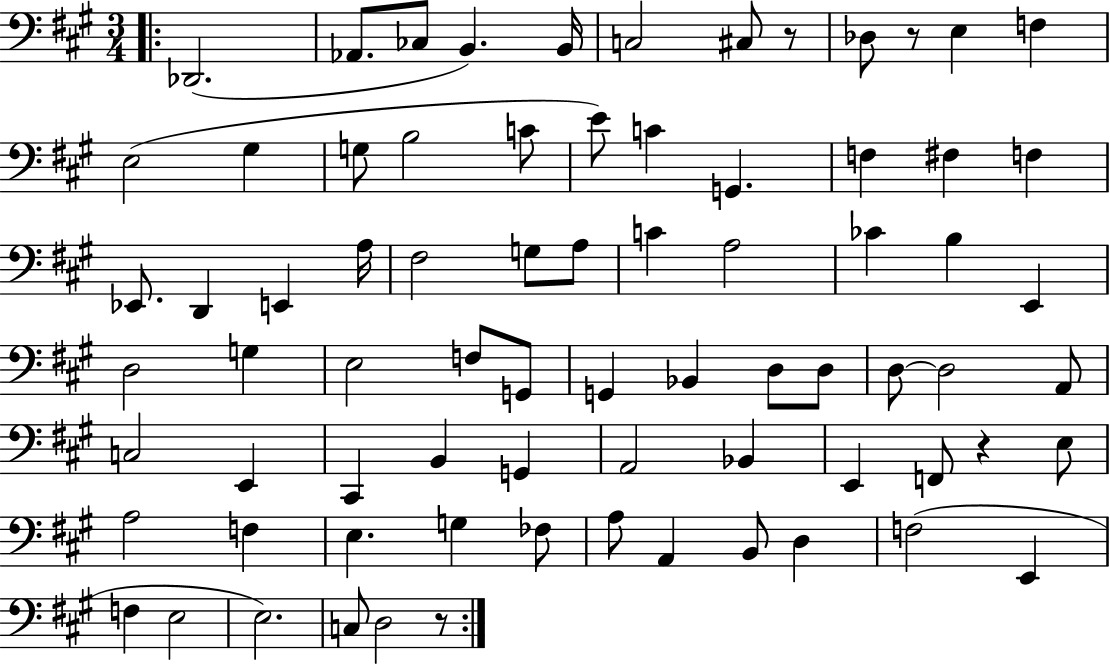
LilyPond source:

{
  \clef bass
  \numericTimeSignature
  \time 3/4
  \key a \major
  \repeat volta 2 { \bar ".|:" des,2.( | aes,8. ces8 b,4.) b,16 | c2 cis8 r8 | des8 r8 e4 f4 | \break e2( gis4 | g8 b2 c'8 | e'8) c'4 g,4. | f4 fis4 f4 | \break ees,8. d,4 e,4 a16 | fis2 g8 a8 | c'4 a2 | ces'4 b4 e,4 | \break d2 g4 | e2 f8 g,8 | g,4 bes,4 d8 d8 | d8~ d2 a,8 | \break c2 e,4 | cis,4 b,4 g,4 | a,2 bes,4 | e,4 f,8 r4 e8 | \break a2 f4 | e4. g4 fes8 | a8 a,4 b,8 d4 | f2( e,4 | \break f4 e2 | e2.) | c8 d2 r8 | }
}